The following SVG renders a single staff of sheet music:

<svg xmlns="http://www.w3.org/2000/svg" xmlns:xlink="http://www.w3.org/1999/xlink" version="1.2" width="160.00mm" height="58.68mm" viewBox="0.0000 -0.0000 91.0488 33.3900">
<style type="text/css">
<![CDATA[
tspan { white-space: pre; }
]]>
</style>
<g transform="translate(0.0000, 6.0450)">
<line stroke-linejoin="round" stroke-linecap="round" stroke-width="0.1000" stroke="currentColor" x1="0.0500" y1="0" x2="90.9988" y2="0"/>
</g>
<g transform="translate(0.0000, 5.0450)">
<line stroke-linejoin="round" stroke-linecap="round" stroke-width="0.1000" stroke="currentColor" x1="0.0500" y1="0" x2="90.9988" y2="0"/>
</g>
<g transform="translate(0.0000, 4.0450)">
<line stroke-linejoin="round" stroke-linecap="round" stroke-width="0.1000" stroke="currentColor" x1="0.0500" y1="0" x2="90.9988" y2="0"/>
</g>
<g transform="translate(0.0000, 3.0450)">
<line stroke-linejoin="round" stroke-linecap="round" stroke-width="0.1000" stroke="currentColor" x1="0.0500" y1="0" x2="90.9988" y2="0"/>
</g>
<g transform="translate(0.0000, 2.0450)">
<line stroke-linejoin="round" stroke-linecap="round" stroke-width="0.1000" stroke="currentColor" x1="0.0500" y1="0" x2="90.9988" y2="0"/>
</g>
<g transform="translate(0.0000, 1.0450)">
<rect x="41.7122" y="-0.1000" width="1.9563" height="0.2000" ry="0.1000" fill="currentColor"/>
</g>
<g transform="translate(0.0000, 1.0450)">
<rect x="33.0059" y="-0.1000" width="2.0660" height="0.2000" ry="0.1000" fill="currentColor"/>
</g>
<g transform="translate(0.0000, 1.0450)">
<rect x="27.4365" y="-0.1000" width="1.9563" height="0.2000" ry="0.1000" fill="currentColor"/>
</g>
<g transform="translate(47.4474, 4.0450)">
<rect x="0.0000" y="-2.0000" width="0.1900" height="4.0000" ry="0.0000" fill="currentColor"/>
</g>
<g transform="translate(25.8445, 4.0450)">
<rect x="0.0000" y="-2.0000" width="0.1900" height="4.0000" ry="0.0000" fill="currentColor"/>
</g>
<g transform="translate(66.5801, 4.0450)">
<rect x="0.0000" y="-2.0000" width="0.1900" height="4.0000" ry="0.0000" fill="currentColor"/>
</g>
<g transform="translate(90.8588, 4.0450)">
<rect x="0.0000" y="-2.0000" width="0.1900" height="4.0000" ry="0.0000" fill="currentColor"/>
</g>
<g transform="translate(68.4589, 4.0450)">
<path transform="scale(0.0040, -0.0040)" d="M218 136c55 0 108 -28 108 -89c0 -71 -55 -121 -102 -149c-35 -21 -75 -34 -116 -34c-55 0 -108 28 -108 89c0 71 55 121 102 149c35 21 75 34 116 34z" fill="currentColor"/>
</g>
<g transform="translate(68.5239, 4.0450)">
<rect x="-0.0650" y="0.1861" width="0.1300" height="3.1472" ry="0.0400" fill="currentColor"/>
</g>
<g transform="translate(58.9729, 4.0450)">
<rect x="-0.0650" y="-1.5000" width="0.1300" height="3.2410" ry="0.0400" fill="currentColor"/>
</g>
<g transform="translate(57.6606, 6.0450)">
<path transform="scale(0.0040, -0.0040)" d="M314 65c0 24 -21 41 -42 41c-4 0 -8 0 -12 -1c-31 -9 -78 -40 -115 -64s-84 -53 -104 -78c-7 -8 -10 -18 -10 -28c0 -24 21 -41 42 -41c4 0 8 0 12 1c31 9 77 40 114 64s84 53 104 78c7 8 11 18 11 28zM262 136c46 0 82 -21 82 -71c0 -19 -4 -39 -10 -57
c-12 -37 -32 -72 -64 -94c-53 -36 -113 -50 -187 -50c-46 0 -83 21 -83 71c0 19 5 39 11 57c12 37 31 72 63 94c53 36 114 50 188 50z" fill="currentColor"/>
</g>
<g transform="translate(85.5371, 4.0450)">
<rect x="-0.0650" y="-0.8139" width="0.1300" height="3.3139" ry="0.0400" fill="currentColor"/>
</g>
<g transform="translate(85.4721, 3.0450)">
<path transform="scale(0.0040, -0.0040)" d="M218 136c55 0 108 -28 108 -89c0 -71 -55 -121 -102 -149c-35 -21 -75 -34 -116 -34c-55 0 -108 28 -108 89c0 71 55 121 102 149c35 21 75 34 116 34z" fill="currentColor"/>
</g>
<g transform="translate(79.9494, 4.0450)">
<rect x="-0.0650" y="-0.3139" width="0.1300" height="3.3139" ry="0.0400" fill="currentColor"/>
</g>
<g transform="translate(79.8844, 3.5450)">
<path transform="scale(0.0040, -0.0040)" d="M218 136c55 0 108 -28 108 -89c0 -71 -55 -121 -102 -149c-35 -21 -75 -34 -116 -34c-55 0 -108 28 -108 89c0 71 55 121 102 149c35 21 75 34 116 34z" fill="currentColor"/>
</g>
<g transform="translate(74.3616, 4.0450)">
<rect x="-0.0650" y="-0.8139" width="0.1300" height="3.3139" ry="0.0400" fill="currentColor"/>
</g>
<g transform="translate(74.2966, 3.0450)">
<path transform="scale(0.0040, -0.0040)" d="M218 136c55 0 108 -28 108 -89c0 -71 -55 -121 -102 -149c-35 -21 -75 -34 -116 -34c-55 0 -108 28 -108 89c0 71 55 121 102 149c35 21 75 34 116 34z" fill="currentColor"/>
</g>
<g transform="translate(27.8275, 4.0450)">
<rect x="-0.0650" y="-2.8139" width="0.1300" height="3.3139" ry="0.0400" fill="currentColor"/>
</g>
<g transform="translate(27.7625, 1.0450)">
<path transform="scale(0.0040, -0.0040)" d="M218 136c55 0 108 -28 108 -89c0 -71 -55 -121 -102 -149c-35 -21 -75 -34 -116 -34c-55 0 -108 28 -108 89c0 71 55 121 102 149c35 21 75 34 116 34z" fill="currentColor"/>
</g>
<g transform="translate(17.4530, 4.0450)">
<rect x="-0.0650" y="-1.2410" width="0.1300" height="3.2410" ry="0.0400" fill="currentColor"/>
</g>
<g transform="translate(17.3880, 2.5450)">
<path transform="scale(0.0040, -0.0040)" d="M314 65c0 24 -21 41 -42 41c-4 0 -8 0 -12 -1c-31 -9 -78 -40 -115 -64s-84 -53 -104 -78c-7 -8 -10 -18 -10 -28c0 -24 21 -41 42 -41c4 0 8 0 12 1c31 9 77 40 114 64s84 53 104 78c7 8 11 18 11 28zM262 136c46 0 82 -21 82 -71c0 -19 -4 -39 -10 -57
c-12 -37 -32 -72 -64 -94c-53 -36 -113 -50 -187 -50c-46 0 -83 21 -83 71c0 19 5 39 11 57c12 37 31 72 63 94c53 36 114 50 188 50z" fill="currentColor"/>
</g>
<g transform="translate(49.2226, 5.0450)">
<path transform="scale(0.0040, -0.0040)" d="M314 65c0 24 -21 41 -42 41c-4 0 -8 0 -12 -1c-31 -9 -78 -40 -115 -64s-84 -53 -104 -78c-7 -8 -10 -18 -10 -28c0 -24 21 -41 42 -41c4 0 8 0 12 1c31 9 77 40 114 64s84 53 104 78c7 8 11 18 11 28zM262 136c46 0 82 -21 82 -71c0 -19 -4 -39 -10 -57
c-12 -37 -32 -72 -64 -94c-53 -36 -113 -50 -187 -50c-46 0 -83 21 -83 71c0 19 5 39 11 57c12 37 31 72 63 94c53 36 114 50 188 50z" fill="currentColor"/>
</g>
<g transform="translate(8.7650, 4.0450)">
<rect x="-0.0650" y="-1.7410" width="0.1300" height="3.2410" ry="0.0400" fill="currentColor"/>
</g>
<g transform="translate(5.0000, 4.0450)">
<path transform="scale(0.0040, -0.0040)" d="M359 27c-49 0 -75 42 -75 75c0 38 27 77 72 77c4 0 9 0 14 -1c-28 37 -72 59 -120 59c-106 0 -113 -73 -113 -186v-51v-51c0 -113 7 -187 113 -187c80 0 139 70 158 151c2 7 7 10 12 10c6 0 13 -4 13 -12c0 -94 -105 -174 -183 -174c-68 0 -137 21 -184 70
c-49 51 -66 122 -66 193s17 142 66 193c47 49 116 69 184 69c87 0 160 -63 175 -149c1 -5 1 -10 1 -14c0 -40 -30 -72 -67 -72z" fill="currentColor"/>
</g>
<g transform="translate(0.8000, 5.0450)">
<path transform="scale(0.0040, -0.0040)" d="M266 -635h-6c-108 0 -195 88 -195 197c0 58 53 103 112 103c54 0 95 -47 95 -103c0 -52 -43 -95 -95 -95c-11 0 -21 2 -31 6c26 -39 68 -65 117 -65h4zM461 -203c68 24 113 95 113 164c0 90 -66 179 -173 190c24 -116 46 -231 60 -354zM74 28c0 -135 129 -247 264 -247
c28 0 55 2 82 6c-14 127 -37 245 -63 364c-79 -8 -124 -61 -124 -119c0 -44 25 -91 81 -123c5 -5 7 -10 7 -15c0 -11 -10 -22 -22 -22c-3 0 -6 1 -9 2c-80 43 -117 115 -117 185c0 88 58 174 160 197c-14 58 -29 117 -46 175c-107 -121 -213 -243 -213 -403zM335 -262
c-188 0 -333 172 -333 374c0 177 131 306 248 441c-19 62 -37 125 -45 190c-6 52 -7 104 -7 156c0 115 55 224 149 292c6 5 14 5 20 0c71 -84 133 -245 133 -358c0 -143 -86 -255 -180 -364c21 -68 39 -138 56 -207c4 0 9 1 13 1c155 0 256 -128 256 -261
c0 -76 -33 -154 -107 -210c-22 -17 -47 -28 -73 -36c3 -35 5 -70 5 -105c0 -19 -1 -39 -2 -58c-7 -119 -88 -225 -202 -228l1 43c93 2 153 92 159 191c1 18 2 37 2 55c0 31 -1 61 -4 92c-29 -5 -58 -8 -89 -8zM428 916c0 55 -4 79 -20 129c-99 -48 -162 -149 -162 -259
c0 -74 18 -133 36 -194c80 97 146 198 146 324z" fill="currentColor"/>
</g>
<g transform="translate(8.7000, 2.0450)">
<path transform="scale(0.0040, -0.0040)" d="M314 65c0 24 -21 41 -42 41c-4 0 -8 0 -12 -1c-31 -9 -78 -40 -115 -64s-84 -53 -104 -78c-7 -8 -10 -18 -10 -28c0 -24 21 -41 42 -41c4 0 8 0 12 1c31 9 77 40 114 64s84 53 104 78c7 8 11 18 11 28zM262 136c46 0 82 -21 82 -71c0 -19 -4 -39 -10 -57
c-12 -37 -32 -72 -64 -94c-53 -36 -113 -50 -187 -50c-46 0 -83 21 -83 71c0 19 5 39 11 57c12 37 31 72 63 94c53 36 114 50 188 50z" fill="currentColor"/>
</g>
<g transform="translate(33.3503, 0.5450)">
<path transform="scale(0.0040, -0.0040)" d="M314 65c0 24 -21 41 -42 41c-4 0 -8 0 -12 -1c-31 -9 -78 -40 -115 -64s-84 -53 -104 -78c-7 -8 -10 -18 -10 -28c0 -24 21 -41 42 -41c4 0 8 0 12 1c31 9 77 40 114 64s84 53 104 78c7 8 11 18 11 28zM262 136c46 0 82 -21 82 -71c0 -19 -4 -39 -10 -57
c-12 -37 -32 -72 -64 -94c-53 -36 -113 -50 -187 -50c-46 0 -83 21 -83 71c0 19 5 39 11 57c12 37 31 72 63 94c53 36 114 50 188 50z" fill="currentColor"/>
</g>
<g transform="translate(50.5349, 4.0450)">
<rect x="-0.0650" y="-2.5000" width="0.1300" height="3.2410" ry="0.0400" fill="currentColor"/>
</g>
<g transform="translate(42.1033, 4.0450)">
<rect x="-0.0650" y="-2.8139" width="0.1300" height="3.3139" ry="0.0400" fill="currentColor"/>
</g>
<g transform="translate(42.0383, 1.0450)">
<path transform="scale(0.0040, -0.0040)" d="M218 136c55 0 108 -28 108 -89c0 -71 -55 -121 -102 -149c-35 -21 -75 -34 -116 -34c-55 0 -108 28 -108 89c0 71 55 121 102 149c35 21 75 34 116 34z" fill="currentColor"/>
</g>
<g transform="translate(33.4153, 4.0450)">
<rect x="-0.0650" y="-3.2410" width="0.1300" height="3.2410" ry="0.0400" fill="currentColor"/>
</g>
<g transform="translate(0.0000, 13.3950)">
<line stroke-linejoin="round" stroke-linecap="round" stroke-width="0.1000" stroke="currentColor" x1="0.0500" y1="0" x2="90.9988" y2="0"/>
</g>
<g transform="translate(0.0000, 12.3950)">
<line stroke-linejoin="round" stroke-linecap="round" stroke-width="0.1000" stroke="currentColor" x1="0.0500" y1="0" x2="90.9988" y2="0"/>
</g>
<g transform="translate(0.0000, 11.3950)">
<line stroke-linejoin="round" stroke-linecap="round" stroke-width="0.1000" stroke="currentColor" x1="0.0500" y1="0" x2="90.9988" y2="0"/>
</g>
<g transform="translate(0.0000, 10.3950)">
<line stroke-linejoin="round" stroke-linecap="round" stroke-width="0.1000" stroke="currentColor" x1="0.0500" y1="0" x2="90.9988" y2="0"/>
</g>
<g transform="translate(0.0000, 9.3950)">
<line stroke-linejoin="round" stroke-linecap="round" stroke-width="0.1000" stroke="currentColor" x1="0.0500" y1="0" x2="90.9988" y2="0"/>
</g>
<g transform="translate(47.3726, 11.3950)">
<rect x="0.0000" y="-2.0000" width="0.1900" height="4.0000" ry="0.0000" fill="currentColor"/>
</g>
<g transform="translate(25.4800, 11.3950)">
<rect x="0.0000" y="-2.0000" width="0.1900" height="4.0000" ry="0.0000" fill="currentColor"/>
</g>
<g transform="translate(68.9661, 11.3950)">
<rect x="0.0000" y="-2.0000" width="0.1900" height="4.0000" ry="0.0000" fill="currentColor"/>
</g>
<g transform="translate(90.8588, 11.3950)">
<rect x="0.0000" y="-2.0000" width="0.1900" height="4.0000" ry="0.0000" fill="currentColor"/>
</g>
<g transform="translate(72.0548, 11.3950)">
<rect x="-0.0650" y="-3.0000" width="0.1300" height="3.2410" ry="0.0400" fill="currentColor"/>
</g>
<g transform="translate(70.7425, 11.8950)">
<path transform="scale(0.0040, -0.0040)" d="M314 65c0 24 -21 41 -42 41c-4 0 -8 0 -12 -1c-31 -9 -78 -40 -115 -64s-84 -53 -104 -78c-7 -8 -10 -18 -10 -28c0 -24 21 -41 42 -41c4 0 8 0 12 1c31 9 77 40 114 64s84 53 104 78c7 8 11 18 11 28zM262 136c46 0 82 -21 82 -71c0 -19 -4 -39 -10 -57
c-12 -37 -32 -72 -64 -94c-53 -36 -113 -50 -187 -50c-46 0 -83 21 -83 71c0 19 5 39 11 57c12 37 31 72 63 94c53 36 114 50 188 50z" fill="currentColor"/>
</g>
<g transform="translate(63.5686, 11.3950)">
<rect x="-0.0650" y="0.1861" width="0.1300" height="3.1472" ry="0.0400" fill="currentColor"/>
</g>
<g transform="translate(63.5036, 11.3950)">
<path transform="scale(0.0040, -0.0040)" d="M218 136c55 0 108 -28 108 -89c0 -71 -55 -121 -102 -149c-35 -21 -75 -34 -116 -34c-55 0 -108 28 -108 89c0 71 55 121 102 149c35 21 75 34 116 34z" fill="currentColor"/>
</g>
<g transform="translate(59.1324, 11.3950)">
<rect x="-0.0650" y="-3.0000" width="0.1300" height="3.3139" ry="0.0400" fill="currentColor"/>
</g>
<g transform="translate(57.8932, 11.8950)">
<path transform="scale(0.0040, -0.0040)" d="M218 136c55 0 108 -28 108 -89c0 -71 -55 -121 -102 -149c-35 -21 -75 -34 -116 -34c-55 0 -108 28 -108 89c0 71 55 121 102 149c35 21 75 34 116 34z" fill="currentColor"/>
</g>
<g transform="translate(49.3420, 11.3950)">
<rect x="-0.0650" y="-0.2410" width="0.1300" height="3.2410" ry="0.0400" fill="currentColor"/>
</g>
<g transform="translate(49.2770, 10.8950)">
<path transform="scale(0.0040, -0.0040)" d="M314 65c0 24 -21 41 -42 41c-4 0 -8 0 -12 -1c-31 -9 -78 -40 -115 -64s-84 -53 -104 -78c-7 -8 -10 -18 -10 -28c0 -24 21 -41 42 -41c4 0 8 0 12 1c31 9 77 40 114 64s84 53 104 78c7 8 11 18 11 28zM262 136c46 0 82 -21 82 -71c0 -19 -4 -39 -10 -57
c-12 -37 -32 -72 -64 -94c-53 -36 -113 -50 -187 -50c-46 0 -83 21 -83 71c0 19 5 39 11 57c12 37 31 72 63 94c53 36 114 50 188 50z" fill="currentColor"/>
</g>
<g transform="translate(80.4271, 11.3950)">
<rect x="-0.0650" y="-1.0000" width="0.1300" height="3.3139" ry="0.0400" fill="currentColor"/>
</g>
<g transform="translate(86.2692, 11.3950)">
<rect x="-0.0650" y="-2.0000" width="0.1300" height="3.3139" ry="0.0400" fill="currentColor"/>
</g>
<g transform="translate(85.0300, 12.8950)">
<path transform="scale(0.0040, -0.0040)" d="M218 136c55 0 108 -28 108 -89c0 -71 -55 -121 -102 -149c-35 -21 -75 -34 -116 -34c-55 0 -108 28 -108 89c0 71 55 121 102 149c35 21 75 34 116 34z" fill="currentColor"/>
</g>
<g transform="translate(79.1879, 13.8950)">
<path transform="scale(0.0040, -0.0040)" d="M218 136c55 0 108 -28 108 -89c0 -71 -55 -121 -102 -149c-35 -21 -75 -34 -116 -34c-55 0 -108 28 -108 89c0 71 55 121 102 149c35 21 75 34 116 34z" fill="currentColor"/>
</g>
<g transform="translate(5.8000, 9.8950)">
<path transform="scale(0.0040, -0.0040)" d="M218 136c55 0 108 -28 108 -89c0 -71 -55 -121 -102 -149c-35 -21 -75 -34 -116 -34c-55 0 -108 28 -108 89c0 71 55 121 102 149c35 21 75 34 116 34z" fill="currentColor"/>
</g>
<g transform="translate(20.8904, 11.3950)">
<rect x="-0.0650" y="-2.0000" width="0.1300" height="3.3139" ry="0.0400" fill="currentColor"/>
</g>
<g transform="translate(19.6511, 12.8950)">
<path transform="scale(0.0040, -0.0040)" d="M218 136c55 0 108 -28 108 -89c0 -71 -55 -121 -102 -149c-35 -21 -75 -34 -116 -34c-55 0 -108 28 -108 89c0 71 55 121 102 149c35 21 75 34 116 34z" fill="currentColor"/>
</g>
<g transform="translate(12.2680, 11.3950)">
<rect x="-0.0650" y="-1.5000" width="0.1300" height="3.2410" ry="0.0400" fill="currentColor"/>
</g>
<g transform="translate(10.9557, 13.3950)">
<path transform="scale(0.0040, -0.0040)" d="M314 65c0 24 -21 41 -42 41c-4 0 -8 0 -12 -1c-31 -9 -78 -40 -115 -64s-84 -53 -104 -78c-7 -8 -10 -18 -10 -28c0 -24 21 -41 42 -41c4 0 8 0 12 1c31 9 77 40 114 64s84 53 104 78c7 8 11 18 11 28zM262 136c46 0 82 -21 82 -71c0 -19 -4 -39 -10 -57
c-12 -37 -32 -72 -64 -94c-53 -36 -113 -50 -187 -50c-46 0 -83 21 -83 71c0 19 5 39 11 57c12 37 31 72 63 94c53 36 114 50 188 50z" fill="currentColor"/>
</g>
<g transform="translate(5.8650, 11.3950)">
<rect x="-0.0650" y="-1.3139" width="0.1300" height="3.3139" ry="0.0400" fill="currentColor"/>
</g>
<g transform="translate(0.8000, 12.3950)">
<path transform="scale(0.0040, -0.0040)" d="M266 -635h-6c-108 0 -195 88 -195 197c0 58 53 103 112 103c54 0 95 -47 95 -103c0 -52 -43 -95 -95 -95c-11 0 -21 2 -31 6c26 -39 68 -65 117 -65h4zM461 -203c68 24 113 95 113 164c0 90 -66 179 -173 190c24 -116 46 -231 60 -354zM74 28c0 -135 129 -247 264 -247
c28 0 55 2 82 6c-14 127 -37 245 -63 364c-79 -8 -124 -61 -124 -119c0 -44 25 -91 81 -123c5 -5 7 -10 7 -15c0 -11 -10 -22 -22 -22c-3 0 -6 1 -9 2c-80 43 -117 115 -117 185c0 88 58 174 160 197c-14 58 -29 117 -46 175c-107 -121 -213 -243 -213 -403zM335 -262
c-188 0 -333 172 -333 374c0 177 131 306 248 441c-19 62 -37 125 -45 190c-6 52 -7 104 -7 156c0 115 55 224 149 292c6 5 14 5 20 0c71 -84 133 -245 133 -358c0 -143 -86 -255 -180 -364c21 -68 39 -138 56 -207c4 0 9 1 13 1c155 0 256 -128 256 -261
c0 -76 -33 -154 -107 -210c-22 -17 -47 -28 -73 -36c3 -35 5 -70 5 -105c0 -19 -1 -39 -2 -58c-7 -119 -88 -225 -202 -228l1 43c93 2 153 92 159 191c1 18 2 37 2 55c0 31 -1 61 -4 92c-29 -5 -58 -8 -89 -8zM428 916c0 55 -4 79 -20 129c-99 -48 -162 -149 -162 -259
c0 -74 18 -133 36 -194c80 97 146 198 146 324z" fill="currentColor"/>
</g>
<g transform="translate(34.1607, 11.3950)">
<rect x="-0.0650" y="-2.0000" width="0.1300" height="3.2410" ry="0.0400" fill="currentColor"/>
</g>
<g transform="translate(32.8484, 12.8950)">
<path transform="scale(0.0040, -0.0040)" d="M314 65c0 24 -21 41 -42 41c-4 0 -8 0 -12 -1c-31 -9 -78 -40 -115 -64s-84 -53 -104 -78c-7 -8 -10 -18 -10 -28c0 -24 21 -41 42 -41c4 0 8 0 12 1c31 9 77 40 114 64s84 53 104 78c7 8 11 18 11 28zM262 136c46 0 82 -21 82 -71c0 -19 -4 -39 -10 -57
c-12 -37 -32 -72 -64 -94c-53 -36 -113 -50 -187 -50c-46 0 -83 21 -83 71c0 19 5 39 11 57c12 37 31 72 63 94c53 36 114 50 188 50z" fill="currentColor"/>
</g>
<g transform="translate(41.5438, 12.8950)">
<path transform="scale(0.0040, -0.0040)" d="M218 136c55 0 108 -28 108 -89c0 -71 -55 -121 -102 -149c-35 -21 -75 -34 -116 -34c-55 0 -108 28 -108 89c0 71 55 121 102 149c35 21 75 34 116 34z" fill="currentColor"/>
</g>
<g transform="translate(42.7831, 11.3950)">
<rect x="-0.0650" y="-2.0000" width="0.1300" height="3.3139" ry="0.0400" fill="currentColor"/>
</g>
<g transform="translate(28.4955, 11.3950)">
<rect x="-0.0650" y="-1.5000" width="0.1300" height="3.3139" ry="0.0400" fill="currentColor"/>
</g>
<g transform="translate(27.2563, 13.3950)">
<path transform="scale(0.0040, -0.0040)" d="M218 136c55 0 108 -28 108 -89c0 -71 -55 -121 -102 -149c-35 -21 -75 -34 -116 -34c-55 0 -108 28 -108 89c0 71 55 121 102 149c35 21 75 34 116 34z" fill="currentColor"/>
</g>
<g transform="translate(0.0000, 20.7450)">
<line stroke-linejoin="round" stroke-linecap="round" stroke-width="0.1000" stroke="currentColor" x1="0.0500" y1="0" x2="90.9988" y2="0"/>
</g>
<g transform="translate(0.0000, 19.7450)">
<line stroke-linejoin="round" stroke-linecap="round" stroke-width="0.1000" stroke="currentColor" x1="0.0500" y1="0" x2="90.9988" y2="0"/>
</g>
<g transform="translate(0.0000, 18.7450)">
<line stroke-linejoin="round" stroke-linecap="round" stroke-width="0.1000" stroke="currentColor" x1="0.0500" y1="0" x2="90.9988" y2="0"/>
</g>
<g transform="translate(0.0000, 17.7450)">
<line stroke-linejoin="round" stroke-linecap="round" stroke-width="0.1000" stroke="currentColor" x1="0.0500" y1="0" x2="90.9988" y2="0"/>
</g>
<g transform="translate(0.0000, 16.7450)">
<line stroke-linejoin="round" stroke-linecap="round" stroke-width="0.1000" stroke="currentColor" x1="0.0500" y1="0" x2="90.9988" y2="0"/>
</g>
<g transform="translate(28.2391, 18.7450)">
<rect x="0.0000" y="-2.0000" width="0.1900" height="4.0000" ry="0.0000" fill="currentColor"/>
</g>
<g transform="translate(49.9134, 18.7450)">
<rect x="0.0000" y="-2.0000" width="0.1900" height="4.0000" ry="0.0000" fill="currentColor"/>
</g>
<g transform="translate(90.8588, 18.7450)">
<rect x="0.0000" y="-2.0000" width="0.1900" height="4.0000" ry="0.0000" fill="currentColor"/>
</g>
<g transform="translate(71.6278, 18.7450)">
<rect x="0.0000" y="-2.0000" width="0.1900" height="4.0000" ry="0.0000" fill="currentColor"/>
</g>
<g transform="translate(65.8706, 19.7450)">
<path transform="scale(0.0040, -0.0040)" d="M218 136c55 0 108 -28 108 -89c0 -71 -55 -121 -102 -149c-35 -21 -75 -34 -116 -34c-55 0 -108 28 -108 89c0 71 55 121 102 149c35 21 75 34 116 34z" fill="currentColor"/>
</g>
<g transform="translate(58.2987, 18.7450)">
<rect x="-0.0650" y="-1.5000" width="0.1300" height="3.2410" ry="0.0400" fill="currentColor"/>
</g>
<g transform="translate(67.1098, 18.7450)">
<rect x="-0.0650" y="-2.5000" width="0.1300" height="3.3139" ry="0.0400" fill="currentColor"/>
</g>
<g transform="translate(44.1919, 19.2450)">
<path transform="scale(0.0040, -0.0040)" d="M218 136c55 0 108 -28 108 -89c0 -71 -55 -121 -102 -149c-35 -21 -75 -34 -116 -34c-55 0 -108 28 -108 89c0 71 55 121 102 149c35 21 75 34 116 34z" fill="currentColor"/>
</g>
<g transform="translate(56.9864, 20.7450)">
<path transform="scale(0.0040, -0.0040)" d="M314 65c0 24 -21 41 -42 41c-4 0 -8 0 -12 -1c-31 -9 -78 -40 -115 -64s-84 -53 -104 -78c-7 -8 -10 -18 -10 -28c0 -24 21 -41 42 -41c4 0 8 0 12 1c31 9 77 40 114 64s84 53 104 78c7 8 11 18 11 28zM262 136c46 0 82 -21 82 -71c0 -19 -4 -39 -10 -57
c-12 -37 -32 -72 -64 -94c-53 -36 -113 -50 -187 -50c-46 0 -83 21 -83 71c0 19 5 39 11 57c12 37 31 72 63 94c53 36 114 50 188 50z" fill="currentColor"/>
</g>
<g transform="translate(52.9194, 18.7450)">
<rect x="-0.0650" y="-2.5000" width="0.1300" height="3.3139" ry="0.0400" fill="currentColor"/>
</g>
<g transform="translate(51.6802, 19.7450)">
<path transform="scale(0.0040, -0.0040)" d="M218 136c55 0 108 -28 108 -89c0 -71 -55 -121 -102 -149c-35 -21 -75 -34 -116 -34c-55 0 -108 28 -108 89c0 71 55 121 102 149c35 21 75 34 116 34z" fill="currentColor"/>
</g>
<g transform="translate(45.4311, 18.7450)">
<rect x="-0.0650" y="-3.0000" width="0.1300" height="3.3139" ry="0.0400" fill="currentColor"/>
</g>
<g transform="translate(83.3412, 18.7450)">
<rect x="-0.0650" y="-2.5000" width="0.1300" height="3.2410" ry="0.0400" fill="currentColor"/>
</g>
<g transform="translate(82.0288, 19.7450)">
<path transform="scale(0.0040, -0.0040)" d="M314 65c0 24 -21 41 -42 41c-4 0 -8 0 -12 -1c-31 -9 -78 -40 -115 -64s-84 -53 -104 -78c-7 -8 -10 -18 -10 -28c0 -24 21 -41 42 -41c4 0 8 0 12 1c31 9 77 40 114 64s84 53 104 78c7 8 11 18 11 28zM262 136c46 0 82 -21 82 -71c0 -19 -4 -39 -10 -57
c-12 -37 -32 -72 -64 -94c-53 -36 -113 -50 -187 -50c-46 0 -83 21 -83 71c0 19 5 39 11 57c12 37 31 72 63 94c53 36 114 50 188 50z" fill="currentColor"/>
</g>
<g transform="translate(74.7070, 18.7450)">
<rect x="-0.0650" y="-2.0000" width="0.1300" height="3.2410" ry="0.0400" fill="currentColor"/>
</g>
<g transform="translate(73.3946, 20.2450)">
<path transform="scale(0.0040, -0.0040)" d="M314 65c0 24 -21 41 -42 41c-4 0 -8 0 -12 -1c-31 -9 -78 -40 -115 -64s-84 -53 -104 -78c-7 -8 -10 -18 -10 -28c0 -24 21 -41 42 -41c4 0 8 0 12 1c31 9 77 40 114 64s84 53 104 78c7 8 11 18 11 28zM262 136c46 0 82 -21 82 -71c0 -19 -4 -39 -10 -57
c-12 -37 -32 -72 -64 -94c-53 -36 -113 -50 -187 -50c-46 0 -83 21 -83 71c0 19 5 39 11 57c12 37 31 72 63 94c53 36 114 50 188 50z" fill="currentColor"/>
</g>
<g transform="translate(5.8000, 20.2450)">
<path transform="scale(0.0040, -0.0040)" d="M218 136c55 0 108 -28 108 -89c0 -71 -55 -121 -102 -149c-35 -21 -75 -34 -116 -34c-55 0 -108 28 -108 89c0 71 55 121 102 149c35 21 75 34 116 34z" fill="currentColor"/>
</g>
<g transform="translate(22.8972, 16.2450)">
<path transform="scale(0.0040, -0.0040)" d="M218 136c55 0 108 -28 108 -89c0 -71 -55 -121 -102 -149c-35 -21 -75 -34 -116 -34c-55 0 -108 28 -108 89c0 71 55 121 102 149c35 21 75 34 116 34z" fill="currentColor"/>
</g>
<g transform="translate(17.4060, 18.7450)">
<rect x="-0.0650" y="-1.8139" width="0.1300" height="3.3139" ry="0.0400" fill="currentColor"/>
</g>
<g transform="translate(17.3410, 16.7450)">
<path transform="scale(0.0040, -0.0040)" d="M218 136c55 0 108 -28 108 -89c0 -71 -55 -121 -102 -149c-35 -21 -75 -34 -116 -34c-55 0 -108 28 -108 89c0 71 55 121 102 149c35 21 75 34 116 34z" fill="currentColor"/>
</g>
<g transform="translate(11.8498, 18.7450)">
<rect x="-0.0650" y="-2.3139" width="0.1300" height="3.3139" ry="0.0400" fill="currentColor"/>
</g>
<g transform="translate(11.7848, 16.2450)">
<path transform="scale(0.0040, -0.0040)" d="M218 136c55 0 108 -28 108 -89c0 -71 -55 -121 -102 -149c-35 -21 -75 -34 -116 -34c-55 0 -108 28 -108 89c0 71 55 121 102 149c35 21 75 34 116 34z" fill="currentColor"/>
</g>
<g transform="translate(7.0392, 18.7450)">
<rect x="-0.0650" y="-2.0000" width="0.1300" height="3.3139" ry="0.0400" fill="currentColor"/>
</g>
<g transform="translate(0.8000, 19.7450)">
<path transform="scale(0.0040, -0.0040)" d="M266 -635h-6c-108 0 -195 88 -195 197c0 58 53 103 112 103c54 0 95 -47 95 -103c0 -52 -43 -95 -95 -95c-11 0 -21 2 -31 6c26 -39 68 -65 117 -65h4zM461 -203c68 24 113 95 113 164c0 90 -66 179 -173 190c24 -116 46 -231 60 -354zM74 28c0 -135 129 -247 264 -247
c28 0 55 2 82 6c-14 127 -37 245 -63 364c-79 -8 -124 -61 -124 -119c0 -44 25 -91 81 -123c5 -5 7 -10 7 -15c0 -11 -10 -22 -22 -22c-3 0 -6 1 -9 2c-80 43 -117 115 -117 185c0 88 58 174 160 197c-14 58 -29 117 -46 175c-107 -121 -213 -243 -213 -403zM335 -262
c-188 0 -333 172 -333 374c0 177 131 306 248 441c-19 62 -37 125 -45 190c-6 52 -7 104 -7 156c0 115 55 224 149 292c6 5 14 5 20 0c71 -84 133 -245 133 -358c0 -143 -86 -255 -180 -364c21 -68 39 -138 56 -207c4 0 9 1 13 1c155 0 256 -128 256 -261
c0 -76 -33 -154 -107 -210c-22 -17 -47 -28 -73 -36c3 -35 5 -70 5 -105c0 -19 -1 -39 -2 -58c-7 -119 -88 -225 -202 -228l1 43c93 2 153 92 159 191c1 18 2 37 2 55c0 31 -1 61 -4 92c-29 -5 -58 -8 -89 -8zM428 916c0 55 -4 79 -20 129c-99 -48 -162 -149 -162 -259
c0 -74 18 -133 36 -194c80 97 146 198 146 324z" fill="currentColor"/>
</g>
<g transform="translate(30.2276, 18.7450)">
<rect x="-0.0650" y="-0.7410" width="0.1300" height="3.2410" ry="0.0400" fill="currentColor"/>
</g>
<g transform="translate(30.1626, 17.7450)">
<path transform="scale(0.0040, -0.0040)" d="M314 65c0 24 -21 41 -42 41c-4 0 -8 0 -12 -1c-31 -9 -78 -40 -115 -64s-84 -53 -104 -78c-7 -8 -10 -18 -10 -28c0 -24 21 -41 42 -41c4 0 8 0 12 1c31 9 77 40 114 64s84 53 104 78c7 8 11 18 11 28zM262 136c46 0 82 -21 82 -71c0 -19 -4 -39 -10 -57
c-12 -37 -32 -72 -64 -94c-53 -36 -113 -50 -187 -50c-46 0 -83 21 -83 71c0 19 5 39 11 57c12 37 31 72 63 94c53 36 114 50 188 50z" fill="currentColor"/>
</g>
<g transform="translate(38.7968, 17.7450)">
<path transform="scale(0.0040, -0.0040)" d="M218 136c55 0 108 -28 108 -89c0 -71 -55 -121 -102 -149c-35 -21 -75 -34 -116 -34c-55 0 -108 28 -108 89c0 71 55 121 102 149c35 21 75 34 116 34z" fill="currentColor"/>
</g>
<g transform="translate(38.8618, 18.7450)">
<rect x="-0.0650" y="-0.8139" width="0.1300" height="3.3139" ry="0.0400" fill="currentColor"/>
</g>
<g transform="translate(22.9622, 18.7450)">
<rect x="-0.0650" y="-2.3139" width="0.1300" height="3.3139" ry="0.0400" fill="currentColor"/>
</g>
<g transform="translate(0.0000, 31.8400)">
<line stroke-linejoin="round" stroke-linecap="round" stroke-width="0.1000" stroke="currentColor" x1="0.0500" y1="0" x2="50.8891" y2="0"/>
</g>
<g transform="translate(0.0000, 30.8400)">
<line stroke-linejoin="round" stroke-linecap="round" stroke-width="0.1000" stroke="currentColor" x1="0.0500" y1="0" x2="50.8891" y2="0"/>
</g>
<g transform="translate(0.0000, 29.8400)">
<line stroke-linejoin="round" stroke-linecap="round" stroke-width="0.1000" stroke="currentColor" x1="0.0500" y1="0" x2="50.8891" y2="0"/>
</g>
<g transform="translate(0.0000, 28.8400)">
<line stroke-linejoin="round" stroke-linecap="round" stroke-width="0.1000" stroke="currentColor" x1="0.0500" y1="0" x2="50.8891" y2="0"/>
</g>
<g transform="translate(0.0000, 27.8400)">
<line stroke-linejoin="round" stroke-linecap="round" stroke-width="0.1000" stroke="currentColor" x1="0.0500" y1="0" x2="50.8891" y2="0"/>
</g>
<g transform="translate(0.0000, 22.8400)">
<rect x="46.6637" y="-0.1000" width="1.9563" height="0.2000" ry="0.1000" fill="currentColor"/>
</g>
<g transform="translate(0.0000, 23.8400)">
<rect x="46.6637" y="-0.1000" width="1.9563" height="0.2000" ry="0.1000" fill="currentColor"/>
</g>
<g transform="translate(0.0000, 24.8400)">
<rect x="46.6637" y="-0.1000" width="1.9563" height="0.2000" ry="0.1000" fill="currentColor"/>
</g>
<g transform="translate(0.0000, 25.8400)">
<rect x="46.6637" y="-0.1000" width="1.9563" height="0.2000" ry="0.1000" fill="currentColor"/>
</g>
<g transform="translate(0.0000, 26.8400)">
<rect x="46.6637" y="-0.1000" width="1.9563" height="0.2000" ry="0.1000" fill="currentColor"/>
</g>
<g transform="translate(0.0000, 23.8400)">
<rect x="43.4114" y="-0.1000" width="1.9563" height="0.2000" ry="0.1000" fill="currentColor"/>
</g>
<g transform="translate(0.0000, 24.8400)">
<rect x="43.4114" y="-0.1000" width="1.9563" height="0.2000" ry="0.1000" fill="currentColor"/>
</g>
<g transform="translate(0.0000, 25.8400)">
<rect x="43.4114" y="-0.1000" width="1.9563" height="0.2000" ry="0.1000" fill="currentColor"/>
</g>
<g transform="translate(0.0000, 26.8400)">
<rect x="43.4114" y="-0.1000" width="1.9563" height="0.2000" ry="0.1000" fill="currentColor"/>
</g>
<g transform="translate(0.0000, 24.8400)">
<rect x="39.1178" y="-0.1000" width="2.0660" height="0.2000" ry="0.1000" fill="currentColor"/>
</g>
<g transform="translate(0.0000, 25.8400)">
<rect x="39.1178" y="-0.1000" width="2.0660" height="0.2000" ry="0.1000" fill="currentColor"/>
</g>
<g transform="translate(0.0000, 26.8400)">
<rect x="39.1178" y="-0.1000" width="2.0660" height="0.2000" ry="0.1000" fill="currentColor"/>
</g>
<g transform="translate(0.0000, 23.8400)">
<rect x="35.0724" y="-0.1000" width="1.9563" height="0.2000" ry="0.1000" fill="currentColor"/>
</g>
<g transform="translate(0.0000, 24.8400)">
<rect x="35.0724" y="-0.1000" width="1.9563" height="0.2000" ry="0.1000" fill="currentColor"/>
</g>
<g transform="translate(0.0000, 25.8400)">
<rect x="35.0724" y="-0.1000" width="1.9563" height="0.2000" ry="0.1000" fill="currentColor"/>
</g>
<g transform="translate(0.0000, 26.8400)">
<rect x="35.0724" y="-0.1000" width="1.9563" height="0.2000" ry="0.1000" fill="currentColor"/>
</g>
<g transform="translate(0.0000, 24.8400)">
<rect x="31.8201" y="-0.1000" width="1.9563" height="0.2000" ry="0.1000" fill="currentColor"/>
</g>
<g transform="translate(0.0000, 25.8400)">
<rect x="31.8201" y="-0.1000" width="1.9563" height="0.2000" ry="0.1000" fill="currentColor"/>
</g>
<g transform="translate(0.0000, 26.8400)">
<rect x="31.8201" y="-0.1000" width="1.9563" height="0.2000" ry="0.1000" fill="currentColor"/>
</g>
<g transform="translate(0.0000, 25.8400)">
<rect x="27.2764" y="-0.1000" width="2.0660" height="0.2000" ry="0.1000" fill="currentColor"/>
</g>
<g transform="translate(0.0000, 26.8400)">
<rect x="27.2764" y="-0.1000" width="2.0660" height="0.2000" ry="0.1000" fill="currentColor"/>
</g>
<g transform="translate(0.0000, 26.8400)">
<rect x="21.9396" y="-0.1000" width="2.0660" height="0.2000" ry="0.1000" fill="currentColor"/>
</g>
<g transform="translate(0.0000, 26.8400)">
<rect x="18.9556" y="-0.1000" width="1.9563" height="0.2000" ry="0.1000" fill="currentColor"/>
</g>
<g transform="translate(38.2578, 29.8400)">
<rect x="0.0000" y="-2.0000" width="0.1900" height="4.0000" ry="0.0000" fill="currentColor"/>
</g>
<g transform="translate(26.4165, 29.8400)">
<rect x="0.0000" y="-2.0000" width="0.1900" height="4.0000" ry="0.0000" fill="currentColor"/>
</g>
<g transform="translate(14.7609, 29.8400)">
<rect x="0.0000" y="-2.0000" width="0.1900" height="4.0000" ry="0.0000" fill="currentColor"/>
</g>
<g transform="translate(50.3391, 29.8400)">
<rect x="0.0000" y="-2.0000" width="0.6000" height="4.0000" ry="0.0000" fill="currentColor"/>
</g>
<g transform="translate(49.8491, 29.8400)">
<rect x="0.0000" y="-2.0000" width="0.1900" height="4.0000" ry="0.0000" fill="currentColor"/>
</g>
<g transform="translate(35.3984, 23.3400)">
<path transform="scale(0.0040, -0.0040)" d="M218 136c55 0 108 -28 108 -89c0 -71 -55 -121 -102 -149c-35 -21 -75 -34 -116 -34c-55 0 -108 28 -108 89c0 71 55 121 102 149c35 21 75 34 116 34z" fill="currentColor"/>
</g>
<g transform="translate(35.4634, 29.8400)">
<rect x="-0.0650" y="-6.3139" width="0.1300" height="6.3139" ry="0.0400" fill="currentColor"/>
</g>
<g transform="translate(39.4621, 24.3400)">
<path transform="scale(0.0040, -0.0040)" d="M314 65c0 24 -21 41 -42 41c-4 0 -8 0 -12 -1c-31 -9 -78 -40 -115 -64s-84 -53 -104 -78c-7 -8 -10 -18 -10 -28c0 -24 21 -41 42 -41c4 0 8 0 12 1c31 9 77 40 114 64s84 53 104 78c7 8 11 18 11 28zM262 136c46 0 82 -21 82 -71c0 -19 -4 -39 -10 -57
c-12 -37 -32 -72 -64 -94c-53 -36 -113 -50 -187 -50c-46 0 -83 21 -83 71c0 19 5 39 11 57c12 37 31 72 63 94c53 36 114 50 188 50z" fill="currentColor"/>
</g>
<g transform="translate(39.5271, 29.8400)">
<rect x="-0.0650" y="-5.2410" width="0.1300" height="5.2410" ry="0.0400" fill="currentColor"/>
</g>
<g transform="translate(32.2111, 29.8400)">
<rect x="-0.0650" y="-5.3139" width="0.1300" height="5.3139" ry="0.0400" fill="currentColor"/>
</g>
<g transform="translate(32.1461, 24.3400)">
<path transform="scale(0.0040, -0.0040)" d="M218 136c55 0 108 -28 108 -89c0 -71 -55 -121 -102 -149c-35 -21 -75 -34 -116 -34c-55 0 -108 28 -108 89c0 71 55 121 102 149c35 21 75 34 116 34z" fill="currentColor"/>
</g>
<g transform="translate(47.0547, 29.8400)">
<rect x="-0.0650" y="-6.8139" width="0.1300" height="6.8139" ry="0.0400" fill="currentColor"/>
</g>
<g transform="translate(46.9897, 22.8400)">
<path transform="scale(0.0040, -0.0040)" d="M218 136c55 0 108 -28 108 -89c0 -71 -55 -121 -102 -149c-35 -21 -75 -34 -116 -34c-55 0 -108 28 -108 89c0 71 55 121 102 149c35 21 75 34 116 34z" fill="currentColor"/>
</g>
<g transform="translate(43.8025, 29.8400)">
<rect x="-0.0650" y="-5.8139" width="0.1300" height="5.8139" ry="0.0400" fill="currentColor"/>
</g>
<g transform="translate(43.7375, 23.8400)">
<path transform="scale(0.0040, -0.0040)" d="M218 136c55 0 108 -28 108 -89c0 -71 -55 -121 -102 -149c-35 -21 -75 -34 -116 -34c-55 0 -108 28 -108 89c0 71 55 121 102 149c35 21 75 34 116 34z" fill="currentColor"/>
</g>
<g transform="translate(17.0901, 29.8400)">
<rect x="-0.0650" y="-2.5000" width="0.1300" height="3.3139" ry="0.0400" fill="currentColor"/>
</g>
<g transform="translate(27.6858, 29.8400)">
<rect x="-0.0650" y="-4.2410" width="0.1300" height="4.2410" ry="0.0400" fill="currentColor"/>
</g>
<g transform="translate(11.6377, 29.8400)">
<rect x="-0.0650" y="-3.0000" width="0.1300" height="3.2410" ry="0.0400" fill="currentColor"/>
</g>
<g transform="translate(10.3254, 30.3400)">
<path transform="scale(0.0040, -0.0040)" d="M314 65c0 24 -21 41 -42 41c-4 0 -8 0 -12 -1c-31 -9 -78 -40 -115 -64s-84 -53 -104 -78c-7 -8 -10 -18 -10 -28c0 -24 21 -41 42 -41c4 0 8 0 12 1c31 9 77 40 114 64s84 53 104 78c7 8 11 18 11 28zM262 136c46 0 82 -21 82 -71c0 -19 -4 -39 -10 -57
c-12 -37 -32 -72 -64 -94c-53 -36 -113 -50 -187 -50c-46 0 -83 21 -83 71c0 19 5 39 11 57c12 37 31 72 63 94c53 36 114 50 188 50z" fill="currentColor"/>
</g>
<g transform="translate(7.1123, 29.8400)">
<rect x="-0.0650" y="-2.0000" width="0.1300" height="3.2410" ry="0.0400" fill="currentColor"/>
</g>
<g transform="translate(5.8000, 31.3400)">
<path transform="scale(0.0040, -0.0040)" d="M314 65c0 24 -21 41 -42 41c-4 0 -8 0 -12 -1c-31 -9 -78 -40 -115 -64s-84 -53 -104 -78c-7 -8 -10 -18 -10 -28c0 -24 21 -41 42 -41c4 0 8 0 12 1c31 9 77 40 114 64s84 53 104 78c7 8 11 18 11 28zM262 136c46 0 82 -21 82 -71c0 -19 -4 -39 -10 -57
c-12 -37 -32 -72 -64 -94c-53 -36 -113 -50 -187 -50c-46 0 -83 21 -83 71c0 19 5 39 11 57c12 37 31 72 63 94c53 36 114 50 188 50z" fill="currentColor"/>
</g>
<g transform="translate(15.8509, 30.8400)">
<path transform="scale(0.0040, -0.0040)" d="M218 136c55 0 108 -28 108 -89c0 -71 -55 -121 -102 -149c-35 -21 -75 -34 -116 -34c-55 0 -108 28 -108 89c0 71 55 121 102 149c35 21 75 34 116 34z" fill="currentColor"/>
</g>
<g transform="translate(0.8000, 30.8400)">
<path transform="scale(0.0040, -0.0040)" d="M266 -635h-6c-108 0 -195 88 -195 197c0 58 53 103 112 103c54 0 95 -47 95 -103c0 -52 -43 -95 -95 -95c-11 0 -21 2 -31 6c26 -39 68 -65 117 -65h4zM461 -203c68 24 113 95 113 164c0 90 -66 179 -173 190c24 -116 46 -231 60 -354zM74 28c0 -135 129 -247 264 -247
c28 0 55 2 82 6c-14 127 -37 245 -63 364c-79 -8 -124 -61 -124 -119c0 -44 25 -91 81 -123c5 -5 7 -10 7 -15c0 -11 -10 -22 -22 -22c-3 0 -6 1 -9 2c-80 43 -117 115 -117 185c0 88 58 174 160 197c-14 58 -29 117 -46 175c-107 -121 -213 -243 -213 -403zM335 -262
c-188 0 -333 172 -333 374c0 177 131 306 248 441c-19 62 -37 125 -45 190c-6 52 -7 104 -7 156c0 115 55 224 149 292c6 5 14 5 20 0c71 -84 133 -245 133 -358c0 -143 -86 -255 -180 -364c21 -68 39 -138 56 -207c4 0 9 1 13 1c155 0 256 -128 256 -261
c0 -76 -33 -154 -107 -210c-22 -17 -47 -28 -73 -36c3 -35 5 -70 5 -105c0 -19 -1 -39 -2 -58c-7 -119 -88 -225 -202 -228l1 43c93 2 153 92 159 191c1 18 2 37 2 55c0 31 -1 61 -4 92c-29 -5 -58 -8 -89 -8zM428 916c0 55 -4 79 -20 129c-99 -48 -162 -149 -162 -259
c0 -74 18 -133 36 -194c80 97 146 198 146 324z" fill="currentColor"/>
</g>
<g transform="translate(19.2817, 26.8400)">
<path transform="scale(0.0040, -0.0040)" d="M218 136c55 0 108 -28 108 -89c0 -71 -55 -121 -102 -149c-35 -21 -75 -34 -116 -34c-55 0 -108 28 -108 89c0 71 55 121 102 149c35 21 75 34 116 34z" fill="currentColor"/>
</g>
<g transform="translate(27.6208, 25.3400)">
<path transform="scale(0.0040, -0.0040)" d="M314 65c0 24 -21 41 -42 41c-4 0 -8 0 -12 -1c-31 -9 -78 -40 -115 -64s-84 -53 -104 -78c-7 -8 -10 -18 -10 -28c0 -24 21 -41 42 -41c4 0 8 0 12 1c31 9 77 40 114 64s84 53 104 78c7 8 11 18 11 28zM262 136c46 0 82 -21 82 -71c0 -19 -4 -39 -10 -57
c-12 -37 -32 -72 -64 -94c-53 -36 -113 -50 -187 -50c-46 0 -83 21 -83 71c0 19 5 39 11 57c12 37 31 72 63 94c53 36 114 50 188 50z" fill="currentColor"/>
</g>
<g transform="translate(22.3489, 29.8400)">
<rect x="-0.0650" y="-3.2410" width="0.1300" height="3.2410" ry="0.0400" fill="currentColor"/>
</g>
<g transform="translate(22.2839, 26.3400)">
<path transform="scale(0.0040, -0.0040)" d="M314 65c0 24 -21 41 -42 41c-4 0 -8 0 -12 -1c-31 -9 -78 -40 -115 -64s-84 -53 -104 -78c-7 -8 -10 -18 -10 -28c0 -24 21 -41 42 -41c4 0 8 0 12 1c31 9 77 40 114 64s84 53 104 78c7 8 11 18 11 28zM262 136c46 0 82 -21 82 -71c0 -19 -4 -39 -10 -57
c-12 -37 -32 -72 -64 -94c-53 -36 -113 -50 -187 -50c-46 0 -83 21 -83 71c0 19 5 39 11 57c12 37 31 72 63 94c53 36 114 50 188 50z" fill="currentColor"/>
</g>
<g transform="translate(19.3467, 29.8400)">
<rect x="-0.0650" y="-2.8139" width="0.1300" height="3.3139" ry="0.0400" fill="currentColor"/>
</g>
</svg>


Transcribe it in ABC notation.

X:1
T:
M:C
L:1/8
K:C
f4 e4 | a2 b4 a2 | G4 E4 | B2 d2 c2 d2 |
e2 E4 F2 | E2 F4 F2 | c4 A2 B2 | A4 D2 F2 |
F2 g2 f2 g2 | d4 d2 A2 | G2 E4 G2 | F4 G4 |
F4 A4 | G2 a2 b4 | d'4 f'2 a'2 | f'4 g'2 b'2 |]